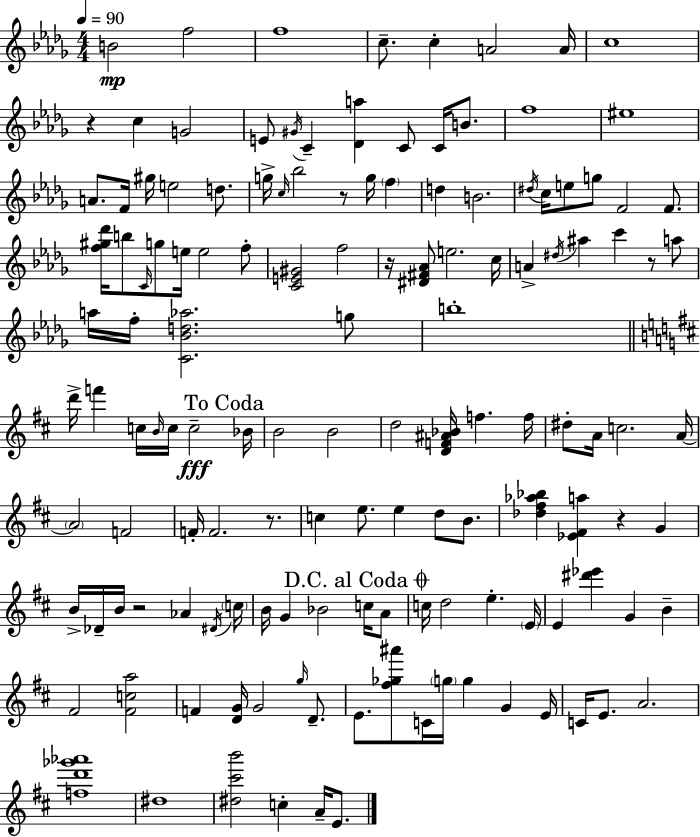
{
  \clef treble
  \numericTimeSignature
  \time 4/4
  \key bes \minor
  \tempo 4 = 90
  b'2\mp f''2 | f''1 | c''8.-- c''4-. a'2 a'16 | c''1 | \break r4 c''4 g'2 | e'8 \acciaccatura { gis'16 } c'4-- <des' a''>4 c'8 c'16 b'8. | f''1 | eis''1 | \break a'8. f'16 gis''16 e''2 d''8. | g''16-> \grace { c''16 } bes''2 r8 g''16 \parenthesize f''4 | d''4 b'2. | \acciaccatura { dis''16 } c''16 e''8 g''8 f'2 f'8. | \break <f'' gis'' des'''>16 b''8 \grace { c'16 } g''8 e''16 e''2 f''8-. | <c' e' gis'>2 f''2 | r16 <dis' fis' aes'>8 e''2. c''16 | a'4-> \acciaccatura { dis''16 } ais''4 c'''4 r8 a''8 | \break a''16 f''16-. <c' bes' d'' aes''>2. g''8 | b''1-. | \bar "||" \break \key d \major d'''16-> f'''4 c''16 \grace { b'16 } c''16 c''2--\fff bes'16 | \once \override Score.RehearsalMark.break-visibility = #begin-of-line-invisible \once \override Score.RehearsalMark.self-alignment-X = #RIGHT \mark "To Coda" b'2 b'2 | d''2 <d' f' ais' bes'>16 f''4. f''16 | dis''8-. a'16 c''2. a'16~ | \break \parenthesize a'2 f'2 | f'16-. f'2. r8. | c''4 e''8. e''4 d''8 b'8. | <des'' fis'' aes'' bes''>4 <ees' fis' a''>4 r4 g'4 | \break b'16-> des'16-- b'16 r2 aes'4 \acciaccatura { dis'16 } \parenthesize c''16 | b'16 g'4 bes'2 c''16 a'8 | \once \override Score.RehearsalMark.break-visibility = #begin-of-line-invisible \once \override Score.RehearsalMark.self-alignment-X = #RIGHT \mark "D.C. al Coda" <>^\markup { \musicglyph "scripts.coda" } c''16 d''2 e''4.-. \parenthesize e'16 | e'4 <dis''' ees'''>4 g'4 b'4-- | \break fis'2 <fis' c'' a''>2 | f'4 <d' g'>16 g'2 \grace { g''16 } d'8.-- | e'8. <fis'' ges'' ais'''>8 c'16 \parenthesize g''16 g''4 g'4 e'16 | c'16 e'8. a'2. | \break <f'' d''' ges''' aes'''>1 | dis''1 | <dis'' cis''' b'''>2 c''4-. a'16-- e'8. | \bar "|."
}